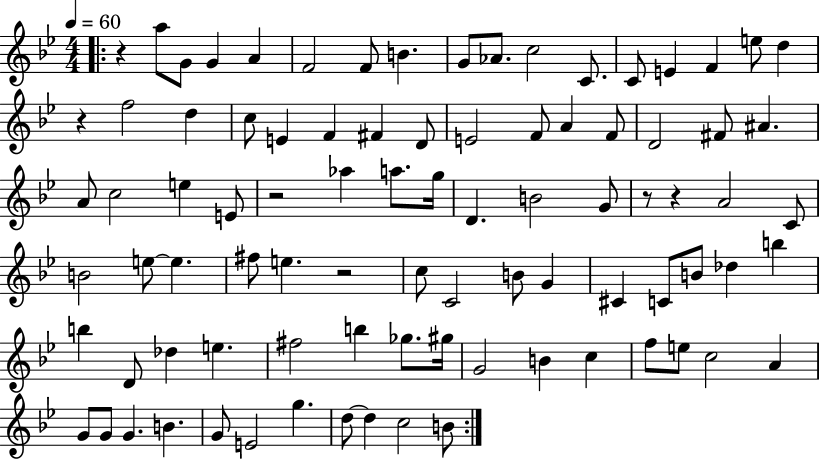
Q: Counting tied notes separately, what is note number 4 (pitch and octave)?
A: A4